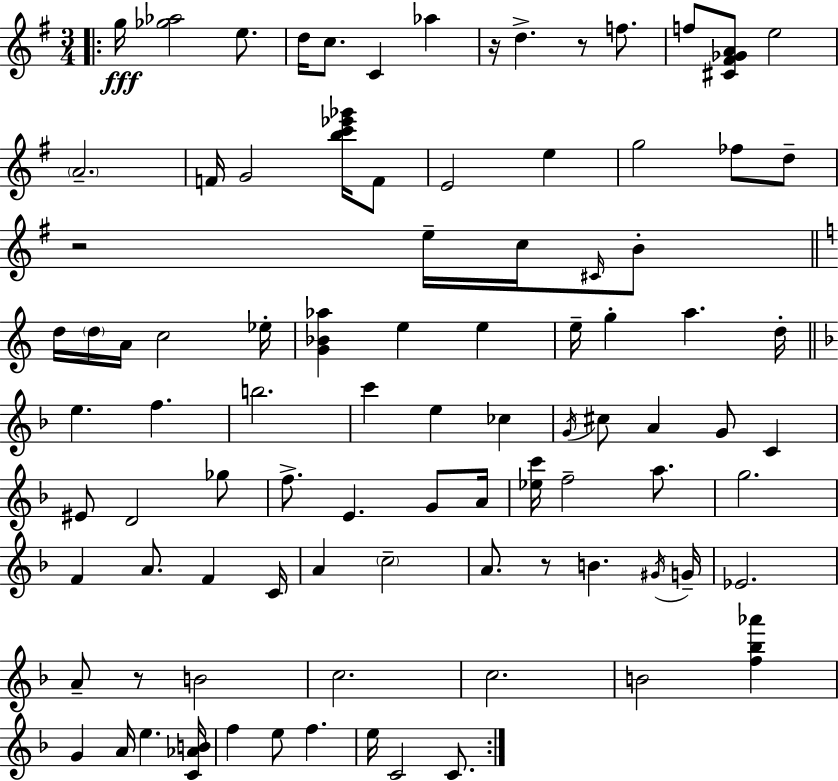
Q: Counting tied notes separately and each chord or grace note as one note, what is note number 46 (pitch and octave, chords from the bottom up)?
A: C#5